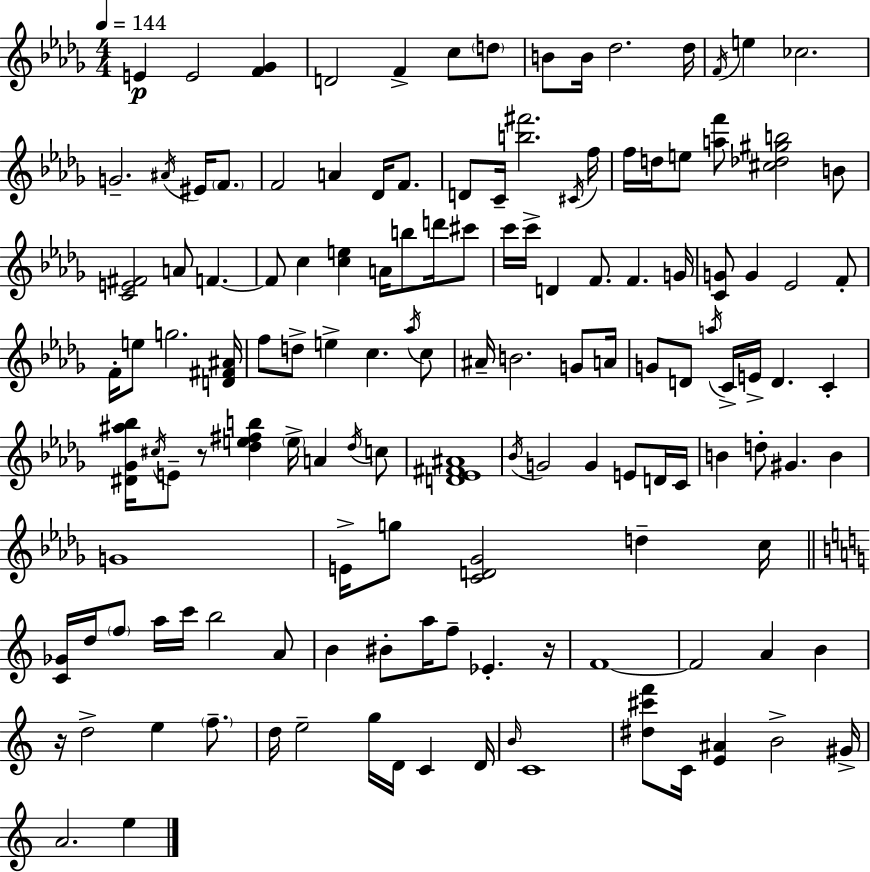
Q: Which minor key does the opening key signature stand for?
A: Bb minor